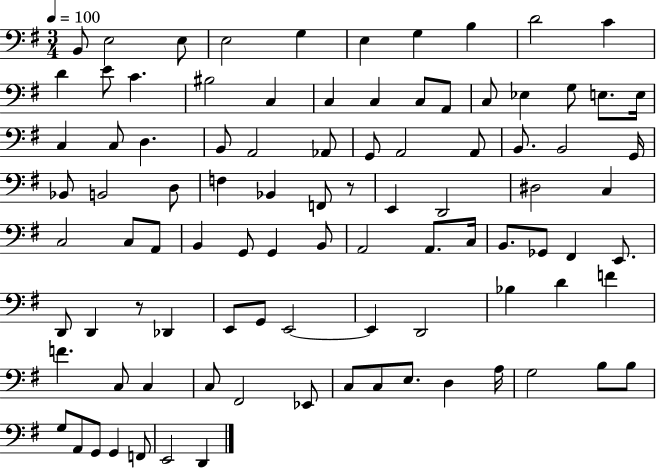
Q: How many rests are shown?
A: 2